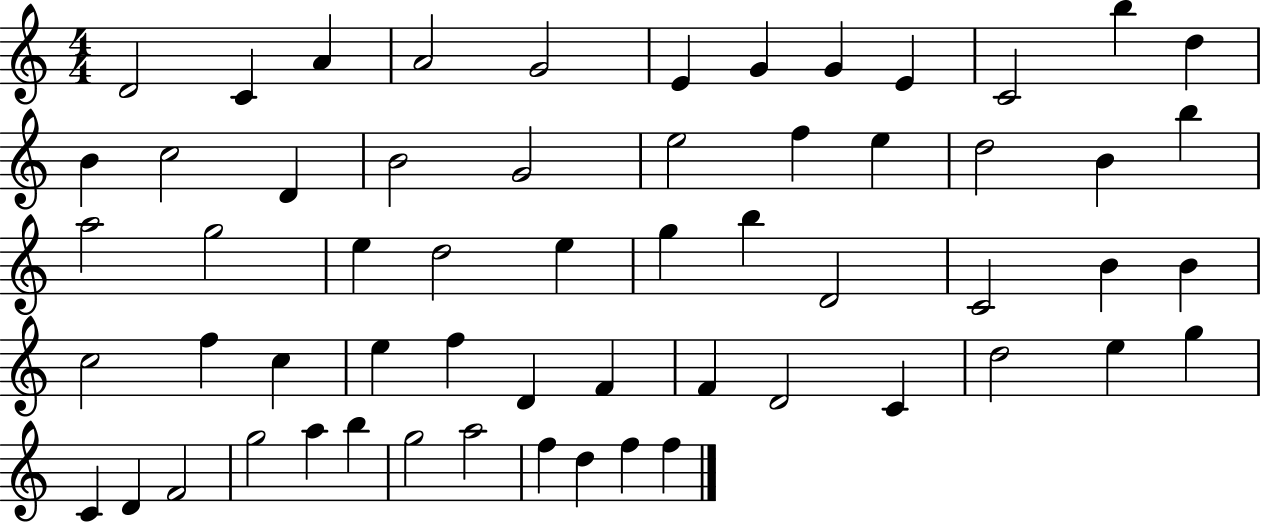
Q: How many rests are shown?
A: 0